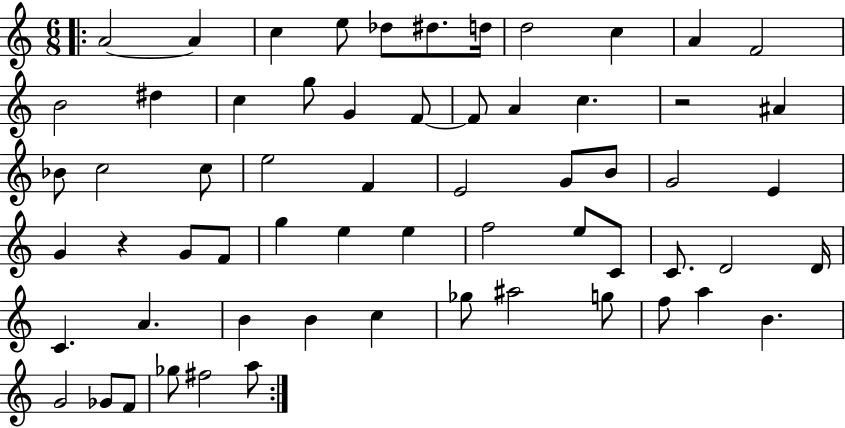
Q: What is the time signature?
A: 6/8